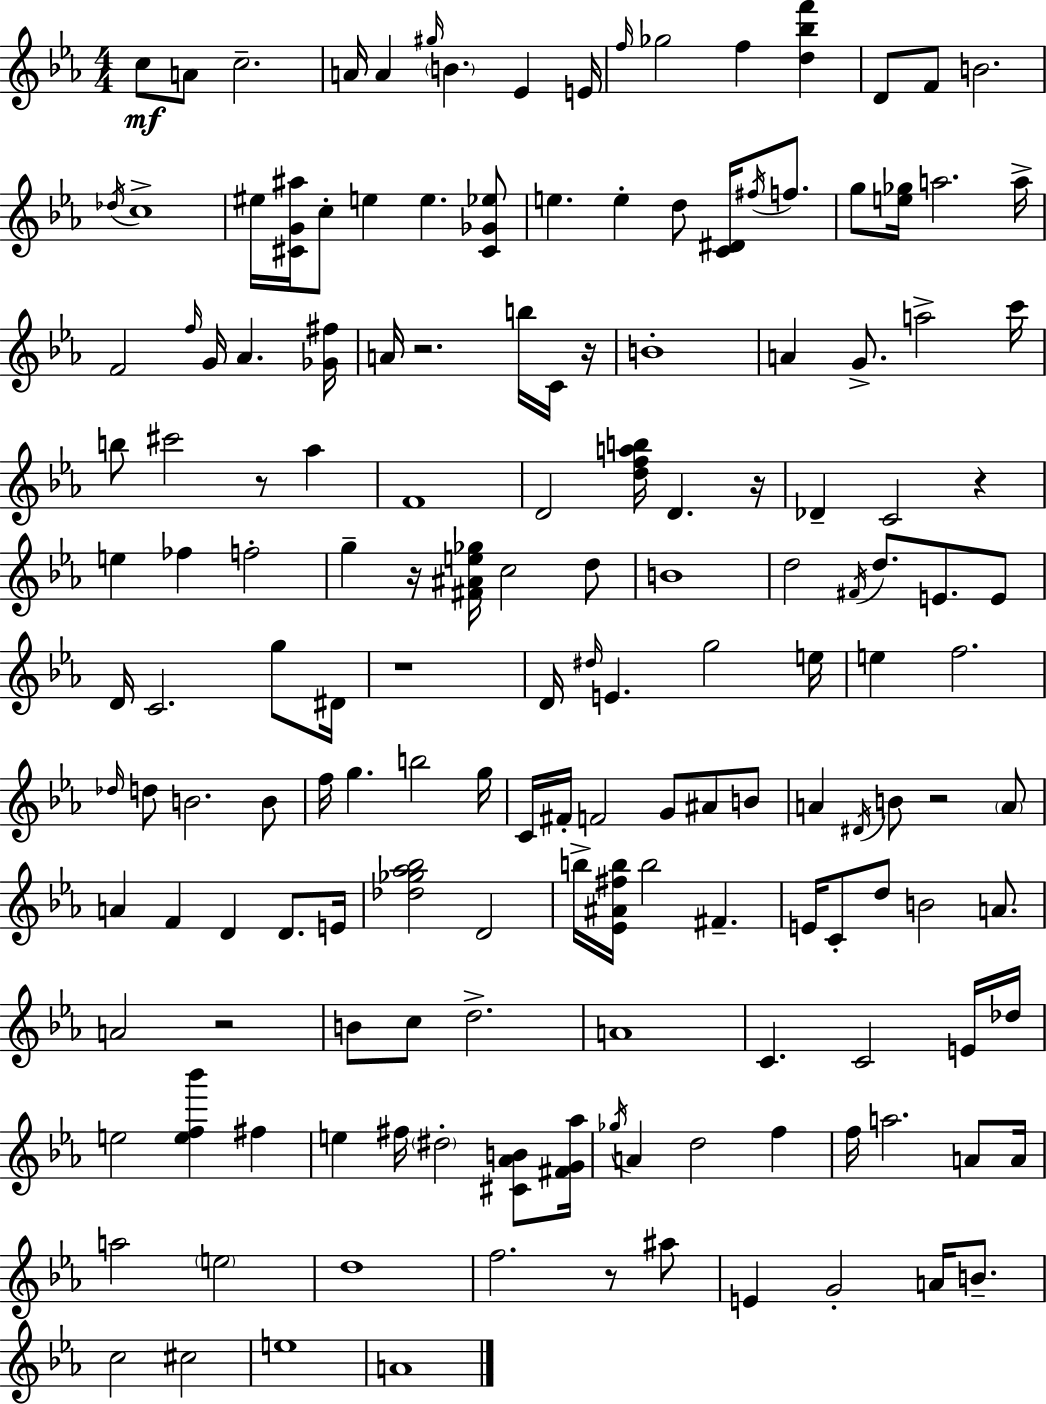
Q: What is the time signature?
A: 4/4